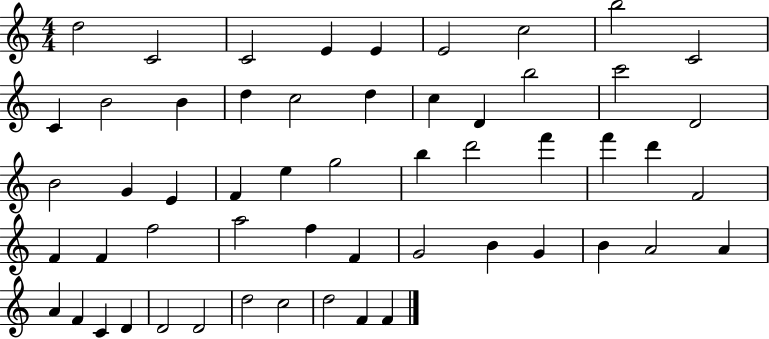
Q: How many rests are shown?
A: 0